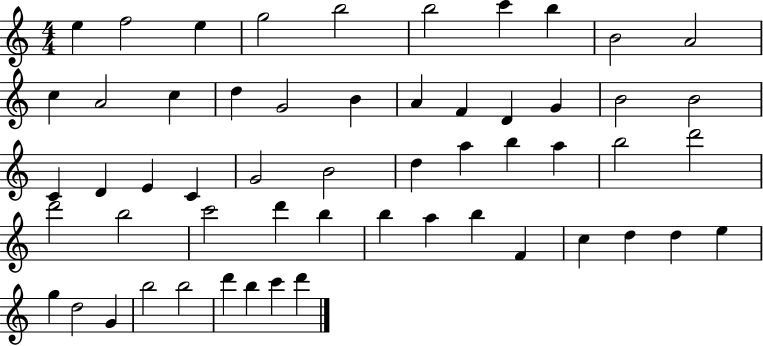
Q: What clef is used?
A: treble